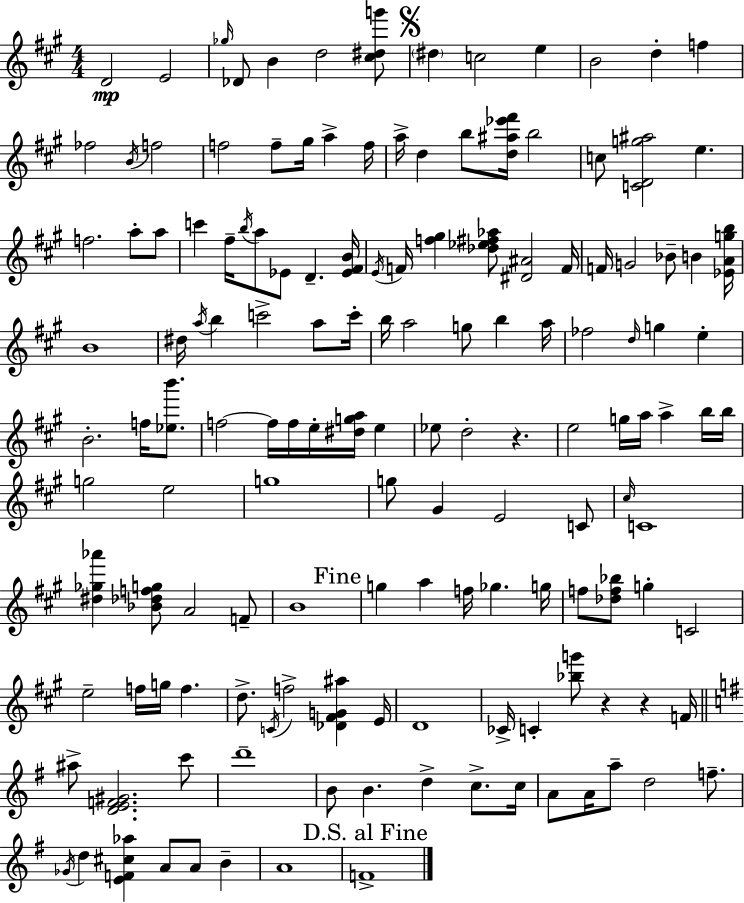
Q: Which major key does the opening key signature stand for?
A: A major